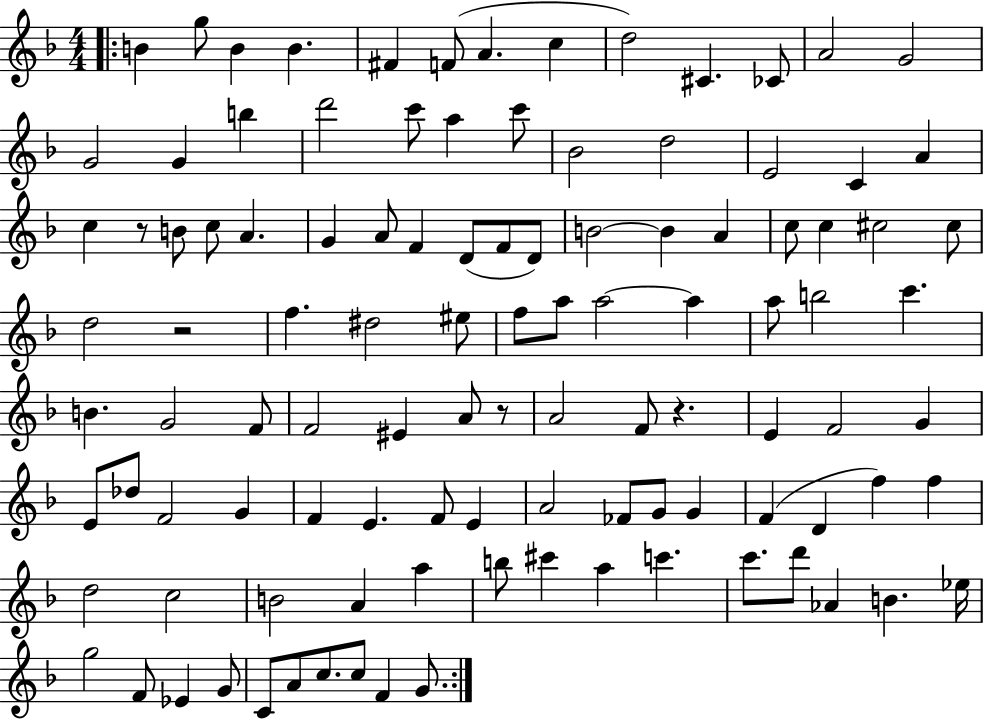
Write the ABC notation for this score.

X:1
T:
M:4/4
L:1/8
K:F
|: =B2 g =B2 =B3 | ^F2 (=F A3 c2 | d4) ^C3 _C | A4 G4 |
G4 G2 =b2 | d'4 c' a2 c' | B4 d4 | E4 C2 A2 |
c2 z =B c A3 | G2 A F2 (D F D) | =B4- =B2 A2 | c c2 ^c4 ^c |
d4 z4 | f3 ^d4 ^e | f a a4- a2 | a =b4 c'3 |
=B3 G4 F | F4 ^E2 A z | A4 F z3 | E2 F4 G2 |
E _d F4 G2 | F2 E3 F E2 | A4 _F G G2 | (F2 D2 f2) f2 |
d4 c4 | =B4 A2 a2 | =b ^c'2 a2 =c'3 | c'3/2 d' _A2 =B3 _e/2 |
g4 F _E2 G | C A c3/2 c F2 G3/2 :|